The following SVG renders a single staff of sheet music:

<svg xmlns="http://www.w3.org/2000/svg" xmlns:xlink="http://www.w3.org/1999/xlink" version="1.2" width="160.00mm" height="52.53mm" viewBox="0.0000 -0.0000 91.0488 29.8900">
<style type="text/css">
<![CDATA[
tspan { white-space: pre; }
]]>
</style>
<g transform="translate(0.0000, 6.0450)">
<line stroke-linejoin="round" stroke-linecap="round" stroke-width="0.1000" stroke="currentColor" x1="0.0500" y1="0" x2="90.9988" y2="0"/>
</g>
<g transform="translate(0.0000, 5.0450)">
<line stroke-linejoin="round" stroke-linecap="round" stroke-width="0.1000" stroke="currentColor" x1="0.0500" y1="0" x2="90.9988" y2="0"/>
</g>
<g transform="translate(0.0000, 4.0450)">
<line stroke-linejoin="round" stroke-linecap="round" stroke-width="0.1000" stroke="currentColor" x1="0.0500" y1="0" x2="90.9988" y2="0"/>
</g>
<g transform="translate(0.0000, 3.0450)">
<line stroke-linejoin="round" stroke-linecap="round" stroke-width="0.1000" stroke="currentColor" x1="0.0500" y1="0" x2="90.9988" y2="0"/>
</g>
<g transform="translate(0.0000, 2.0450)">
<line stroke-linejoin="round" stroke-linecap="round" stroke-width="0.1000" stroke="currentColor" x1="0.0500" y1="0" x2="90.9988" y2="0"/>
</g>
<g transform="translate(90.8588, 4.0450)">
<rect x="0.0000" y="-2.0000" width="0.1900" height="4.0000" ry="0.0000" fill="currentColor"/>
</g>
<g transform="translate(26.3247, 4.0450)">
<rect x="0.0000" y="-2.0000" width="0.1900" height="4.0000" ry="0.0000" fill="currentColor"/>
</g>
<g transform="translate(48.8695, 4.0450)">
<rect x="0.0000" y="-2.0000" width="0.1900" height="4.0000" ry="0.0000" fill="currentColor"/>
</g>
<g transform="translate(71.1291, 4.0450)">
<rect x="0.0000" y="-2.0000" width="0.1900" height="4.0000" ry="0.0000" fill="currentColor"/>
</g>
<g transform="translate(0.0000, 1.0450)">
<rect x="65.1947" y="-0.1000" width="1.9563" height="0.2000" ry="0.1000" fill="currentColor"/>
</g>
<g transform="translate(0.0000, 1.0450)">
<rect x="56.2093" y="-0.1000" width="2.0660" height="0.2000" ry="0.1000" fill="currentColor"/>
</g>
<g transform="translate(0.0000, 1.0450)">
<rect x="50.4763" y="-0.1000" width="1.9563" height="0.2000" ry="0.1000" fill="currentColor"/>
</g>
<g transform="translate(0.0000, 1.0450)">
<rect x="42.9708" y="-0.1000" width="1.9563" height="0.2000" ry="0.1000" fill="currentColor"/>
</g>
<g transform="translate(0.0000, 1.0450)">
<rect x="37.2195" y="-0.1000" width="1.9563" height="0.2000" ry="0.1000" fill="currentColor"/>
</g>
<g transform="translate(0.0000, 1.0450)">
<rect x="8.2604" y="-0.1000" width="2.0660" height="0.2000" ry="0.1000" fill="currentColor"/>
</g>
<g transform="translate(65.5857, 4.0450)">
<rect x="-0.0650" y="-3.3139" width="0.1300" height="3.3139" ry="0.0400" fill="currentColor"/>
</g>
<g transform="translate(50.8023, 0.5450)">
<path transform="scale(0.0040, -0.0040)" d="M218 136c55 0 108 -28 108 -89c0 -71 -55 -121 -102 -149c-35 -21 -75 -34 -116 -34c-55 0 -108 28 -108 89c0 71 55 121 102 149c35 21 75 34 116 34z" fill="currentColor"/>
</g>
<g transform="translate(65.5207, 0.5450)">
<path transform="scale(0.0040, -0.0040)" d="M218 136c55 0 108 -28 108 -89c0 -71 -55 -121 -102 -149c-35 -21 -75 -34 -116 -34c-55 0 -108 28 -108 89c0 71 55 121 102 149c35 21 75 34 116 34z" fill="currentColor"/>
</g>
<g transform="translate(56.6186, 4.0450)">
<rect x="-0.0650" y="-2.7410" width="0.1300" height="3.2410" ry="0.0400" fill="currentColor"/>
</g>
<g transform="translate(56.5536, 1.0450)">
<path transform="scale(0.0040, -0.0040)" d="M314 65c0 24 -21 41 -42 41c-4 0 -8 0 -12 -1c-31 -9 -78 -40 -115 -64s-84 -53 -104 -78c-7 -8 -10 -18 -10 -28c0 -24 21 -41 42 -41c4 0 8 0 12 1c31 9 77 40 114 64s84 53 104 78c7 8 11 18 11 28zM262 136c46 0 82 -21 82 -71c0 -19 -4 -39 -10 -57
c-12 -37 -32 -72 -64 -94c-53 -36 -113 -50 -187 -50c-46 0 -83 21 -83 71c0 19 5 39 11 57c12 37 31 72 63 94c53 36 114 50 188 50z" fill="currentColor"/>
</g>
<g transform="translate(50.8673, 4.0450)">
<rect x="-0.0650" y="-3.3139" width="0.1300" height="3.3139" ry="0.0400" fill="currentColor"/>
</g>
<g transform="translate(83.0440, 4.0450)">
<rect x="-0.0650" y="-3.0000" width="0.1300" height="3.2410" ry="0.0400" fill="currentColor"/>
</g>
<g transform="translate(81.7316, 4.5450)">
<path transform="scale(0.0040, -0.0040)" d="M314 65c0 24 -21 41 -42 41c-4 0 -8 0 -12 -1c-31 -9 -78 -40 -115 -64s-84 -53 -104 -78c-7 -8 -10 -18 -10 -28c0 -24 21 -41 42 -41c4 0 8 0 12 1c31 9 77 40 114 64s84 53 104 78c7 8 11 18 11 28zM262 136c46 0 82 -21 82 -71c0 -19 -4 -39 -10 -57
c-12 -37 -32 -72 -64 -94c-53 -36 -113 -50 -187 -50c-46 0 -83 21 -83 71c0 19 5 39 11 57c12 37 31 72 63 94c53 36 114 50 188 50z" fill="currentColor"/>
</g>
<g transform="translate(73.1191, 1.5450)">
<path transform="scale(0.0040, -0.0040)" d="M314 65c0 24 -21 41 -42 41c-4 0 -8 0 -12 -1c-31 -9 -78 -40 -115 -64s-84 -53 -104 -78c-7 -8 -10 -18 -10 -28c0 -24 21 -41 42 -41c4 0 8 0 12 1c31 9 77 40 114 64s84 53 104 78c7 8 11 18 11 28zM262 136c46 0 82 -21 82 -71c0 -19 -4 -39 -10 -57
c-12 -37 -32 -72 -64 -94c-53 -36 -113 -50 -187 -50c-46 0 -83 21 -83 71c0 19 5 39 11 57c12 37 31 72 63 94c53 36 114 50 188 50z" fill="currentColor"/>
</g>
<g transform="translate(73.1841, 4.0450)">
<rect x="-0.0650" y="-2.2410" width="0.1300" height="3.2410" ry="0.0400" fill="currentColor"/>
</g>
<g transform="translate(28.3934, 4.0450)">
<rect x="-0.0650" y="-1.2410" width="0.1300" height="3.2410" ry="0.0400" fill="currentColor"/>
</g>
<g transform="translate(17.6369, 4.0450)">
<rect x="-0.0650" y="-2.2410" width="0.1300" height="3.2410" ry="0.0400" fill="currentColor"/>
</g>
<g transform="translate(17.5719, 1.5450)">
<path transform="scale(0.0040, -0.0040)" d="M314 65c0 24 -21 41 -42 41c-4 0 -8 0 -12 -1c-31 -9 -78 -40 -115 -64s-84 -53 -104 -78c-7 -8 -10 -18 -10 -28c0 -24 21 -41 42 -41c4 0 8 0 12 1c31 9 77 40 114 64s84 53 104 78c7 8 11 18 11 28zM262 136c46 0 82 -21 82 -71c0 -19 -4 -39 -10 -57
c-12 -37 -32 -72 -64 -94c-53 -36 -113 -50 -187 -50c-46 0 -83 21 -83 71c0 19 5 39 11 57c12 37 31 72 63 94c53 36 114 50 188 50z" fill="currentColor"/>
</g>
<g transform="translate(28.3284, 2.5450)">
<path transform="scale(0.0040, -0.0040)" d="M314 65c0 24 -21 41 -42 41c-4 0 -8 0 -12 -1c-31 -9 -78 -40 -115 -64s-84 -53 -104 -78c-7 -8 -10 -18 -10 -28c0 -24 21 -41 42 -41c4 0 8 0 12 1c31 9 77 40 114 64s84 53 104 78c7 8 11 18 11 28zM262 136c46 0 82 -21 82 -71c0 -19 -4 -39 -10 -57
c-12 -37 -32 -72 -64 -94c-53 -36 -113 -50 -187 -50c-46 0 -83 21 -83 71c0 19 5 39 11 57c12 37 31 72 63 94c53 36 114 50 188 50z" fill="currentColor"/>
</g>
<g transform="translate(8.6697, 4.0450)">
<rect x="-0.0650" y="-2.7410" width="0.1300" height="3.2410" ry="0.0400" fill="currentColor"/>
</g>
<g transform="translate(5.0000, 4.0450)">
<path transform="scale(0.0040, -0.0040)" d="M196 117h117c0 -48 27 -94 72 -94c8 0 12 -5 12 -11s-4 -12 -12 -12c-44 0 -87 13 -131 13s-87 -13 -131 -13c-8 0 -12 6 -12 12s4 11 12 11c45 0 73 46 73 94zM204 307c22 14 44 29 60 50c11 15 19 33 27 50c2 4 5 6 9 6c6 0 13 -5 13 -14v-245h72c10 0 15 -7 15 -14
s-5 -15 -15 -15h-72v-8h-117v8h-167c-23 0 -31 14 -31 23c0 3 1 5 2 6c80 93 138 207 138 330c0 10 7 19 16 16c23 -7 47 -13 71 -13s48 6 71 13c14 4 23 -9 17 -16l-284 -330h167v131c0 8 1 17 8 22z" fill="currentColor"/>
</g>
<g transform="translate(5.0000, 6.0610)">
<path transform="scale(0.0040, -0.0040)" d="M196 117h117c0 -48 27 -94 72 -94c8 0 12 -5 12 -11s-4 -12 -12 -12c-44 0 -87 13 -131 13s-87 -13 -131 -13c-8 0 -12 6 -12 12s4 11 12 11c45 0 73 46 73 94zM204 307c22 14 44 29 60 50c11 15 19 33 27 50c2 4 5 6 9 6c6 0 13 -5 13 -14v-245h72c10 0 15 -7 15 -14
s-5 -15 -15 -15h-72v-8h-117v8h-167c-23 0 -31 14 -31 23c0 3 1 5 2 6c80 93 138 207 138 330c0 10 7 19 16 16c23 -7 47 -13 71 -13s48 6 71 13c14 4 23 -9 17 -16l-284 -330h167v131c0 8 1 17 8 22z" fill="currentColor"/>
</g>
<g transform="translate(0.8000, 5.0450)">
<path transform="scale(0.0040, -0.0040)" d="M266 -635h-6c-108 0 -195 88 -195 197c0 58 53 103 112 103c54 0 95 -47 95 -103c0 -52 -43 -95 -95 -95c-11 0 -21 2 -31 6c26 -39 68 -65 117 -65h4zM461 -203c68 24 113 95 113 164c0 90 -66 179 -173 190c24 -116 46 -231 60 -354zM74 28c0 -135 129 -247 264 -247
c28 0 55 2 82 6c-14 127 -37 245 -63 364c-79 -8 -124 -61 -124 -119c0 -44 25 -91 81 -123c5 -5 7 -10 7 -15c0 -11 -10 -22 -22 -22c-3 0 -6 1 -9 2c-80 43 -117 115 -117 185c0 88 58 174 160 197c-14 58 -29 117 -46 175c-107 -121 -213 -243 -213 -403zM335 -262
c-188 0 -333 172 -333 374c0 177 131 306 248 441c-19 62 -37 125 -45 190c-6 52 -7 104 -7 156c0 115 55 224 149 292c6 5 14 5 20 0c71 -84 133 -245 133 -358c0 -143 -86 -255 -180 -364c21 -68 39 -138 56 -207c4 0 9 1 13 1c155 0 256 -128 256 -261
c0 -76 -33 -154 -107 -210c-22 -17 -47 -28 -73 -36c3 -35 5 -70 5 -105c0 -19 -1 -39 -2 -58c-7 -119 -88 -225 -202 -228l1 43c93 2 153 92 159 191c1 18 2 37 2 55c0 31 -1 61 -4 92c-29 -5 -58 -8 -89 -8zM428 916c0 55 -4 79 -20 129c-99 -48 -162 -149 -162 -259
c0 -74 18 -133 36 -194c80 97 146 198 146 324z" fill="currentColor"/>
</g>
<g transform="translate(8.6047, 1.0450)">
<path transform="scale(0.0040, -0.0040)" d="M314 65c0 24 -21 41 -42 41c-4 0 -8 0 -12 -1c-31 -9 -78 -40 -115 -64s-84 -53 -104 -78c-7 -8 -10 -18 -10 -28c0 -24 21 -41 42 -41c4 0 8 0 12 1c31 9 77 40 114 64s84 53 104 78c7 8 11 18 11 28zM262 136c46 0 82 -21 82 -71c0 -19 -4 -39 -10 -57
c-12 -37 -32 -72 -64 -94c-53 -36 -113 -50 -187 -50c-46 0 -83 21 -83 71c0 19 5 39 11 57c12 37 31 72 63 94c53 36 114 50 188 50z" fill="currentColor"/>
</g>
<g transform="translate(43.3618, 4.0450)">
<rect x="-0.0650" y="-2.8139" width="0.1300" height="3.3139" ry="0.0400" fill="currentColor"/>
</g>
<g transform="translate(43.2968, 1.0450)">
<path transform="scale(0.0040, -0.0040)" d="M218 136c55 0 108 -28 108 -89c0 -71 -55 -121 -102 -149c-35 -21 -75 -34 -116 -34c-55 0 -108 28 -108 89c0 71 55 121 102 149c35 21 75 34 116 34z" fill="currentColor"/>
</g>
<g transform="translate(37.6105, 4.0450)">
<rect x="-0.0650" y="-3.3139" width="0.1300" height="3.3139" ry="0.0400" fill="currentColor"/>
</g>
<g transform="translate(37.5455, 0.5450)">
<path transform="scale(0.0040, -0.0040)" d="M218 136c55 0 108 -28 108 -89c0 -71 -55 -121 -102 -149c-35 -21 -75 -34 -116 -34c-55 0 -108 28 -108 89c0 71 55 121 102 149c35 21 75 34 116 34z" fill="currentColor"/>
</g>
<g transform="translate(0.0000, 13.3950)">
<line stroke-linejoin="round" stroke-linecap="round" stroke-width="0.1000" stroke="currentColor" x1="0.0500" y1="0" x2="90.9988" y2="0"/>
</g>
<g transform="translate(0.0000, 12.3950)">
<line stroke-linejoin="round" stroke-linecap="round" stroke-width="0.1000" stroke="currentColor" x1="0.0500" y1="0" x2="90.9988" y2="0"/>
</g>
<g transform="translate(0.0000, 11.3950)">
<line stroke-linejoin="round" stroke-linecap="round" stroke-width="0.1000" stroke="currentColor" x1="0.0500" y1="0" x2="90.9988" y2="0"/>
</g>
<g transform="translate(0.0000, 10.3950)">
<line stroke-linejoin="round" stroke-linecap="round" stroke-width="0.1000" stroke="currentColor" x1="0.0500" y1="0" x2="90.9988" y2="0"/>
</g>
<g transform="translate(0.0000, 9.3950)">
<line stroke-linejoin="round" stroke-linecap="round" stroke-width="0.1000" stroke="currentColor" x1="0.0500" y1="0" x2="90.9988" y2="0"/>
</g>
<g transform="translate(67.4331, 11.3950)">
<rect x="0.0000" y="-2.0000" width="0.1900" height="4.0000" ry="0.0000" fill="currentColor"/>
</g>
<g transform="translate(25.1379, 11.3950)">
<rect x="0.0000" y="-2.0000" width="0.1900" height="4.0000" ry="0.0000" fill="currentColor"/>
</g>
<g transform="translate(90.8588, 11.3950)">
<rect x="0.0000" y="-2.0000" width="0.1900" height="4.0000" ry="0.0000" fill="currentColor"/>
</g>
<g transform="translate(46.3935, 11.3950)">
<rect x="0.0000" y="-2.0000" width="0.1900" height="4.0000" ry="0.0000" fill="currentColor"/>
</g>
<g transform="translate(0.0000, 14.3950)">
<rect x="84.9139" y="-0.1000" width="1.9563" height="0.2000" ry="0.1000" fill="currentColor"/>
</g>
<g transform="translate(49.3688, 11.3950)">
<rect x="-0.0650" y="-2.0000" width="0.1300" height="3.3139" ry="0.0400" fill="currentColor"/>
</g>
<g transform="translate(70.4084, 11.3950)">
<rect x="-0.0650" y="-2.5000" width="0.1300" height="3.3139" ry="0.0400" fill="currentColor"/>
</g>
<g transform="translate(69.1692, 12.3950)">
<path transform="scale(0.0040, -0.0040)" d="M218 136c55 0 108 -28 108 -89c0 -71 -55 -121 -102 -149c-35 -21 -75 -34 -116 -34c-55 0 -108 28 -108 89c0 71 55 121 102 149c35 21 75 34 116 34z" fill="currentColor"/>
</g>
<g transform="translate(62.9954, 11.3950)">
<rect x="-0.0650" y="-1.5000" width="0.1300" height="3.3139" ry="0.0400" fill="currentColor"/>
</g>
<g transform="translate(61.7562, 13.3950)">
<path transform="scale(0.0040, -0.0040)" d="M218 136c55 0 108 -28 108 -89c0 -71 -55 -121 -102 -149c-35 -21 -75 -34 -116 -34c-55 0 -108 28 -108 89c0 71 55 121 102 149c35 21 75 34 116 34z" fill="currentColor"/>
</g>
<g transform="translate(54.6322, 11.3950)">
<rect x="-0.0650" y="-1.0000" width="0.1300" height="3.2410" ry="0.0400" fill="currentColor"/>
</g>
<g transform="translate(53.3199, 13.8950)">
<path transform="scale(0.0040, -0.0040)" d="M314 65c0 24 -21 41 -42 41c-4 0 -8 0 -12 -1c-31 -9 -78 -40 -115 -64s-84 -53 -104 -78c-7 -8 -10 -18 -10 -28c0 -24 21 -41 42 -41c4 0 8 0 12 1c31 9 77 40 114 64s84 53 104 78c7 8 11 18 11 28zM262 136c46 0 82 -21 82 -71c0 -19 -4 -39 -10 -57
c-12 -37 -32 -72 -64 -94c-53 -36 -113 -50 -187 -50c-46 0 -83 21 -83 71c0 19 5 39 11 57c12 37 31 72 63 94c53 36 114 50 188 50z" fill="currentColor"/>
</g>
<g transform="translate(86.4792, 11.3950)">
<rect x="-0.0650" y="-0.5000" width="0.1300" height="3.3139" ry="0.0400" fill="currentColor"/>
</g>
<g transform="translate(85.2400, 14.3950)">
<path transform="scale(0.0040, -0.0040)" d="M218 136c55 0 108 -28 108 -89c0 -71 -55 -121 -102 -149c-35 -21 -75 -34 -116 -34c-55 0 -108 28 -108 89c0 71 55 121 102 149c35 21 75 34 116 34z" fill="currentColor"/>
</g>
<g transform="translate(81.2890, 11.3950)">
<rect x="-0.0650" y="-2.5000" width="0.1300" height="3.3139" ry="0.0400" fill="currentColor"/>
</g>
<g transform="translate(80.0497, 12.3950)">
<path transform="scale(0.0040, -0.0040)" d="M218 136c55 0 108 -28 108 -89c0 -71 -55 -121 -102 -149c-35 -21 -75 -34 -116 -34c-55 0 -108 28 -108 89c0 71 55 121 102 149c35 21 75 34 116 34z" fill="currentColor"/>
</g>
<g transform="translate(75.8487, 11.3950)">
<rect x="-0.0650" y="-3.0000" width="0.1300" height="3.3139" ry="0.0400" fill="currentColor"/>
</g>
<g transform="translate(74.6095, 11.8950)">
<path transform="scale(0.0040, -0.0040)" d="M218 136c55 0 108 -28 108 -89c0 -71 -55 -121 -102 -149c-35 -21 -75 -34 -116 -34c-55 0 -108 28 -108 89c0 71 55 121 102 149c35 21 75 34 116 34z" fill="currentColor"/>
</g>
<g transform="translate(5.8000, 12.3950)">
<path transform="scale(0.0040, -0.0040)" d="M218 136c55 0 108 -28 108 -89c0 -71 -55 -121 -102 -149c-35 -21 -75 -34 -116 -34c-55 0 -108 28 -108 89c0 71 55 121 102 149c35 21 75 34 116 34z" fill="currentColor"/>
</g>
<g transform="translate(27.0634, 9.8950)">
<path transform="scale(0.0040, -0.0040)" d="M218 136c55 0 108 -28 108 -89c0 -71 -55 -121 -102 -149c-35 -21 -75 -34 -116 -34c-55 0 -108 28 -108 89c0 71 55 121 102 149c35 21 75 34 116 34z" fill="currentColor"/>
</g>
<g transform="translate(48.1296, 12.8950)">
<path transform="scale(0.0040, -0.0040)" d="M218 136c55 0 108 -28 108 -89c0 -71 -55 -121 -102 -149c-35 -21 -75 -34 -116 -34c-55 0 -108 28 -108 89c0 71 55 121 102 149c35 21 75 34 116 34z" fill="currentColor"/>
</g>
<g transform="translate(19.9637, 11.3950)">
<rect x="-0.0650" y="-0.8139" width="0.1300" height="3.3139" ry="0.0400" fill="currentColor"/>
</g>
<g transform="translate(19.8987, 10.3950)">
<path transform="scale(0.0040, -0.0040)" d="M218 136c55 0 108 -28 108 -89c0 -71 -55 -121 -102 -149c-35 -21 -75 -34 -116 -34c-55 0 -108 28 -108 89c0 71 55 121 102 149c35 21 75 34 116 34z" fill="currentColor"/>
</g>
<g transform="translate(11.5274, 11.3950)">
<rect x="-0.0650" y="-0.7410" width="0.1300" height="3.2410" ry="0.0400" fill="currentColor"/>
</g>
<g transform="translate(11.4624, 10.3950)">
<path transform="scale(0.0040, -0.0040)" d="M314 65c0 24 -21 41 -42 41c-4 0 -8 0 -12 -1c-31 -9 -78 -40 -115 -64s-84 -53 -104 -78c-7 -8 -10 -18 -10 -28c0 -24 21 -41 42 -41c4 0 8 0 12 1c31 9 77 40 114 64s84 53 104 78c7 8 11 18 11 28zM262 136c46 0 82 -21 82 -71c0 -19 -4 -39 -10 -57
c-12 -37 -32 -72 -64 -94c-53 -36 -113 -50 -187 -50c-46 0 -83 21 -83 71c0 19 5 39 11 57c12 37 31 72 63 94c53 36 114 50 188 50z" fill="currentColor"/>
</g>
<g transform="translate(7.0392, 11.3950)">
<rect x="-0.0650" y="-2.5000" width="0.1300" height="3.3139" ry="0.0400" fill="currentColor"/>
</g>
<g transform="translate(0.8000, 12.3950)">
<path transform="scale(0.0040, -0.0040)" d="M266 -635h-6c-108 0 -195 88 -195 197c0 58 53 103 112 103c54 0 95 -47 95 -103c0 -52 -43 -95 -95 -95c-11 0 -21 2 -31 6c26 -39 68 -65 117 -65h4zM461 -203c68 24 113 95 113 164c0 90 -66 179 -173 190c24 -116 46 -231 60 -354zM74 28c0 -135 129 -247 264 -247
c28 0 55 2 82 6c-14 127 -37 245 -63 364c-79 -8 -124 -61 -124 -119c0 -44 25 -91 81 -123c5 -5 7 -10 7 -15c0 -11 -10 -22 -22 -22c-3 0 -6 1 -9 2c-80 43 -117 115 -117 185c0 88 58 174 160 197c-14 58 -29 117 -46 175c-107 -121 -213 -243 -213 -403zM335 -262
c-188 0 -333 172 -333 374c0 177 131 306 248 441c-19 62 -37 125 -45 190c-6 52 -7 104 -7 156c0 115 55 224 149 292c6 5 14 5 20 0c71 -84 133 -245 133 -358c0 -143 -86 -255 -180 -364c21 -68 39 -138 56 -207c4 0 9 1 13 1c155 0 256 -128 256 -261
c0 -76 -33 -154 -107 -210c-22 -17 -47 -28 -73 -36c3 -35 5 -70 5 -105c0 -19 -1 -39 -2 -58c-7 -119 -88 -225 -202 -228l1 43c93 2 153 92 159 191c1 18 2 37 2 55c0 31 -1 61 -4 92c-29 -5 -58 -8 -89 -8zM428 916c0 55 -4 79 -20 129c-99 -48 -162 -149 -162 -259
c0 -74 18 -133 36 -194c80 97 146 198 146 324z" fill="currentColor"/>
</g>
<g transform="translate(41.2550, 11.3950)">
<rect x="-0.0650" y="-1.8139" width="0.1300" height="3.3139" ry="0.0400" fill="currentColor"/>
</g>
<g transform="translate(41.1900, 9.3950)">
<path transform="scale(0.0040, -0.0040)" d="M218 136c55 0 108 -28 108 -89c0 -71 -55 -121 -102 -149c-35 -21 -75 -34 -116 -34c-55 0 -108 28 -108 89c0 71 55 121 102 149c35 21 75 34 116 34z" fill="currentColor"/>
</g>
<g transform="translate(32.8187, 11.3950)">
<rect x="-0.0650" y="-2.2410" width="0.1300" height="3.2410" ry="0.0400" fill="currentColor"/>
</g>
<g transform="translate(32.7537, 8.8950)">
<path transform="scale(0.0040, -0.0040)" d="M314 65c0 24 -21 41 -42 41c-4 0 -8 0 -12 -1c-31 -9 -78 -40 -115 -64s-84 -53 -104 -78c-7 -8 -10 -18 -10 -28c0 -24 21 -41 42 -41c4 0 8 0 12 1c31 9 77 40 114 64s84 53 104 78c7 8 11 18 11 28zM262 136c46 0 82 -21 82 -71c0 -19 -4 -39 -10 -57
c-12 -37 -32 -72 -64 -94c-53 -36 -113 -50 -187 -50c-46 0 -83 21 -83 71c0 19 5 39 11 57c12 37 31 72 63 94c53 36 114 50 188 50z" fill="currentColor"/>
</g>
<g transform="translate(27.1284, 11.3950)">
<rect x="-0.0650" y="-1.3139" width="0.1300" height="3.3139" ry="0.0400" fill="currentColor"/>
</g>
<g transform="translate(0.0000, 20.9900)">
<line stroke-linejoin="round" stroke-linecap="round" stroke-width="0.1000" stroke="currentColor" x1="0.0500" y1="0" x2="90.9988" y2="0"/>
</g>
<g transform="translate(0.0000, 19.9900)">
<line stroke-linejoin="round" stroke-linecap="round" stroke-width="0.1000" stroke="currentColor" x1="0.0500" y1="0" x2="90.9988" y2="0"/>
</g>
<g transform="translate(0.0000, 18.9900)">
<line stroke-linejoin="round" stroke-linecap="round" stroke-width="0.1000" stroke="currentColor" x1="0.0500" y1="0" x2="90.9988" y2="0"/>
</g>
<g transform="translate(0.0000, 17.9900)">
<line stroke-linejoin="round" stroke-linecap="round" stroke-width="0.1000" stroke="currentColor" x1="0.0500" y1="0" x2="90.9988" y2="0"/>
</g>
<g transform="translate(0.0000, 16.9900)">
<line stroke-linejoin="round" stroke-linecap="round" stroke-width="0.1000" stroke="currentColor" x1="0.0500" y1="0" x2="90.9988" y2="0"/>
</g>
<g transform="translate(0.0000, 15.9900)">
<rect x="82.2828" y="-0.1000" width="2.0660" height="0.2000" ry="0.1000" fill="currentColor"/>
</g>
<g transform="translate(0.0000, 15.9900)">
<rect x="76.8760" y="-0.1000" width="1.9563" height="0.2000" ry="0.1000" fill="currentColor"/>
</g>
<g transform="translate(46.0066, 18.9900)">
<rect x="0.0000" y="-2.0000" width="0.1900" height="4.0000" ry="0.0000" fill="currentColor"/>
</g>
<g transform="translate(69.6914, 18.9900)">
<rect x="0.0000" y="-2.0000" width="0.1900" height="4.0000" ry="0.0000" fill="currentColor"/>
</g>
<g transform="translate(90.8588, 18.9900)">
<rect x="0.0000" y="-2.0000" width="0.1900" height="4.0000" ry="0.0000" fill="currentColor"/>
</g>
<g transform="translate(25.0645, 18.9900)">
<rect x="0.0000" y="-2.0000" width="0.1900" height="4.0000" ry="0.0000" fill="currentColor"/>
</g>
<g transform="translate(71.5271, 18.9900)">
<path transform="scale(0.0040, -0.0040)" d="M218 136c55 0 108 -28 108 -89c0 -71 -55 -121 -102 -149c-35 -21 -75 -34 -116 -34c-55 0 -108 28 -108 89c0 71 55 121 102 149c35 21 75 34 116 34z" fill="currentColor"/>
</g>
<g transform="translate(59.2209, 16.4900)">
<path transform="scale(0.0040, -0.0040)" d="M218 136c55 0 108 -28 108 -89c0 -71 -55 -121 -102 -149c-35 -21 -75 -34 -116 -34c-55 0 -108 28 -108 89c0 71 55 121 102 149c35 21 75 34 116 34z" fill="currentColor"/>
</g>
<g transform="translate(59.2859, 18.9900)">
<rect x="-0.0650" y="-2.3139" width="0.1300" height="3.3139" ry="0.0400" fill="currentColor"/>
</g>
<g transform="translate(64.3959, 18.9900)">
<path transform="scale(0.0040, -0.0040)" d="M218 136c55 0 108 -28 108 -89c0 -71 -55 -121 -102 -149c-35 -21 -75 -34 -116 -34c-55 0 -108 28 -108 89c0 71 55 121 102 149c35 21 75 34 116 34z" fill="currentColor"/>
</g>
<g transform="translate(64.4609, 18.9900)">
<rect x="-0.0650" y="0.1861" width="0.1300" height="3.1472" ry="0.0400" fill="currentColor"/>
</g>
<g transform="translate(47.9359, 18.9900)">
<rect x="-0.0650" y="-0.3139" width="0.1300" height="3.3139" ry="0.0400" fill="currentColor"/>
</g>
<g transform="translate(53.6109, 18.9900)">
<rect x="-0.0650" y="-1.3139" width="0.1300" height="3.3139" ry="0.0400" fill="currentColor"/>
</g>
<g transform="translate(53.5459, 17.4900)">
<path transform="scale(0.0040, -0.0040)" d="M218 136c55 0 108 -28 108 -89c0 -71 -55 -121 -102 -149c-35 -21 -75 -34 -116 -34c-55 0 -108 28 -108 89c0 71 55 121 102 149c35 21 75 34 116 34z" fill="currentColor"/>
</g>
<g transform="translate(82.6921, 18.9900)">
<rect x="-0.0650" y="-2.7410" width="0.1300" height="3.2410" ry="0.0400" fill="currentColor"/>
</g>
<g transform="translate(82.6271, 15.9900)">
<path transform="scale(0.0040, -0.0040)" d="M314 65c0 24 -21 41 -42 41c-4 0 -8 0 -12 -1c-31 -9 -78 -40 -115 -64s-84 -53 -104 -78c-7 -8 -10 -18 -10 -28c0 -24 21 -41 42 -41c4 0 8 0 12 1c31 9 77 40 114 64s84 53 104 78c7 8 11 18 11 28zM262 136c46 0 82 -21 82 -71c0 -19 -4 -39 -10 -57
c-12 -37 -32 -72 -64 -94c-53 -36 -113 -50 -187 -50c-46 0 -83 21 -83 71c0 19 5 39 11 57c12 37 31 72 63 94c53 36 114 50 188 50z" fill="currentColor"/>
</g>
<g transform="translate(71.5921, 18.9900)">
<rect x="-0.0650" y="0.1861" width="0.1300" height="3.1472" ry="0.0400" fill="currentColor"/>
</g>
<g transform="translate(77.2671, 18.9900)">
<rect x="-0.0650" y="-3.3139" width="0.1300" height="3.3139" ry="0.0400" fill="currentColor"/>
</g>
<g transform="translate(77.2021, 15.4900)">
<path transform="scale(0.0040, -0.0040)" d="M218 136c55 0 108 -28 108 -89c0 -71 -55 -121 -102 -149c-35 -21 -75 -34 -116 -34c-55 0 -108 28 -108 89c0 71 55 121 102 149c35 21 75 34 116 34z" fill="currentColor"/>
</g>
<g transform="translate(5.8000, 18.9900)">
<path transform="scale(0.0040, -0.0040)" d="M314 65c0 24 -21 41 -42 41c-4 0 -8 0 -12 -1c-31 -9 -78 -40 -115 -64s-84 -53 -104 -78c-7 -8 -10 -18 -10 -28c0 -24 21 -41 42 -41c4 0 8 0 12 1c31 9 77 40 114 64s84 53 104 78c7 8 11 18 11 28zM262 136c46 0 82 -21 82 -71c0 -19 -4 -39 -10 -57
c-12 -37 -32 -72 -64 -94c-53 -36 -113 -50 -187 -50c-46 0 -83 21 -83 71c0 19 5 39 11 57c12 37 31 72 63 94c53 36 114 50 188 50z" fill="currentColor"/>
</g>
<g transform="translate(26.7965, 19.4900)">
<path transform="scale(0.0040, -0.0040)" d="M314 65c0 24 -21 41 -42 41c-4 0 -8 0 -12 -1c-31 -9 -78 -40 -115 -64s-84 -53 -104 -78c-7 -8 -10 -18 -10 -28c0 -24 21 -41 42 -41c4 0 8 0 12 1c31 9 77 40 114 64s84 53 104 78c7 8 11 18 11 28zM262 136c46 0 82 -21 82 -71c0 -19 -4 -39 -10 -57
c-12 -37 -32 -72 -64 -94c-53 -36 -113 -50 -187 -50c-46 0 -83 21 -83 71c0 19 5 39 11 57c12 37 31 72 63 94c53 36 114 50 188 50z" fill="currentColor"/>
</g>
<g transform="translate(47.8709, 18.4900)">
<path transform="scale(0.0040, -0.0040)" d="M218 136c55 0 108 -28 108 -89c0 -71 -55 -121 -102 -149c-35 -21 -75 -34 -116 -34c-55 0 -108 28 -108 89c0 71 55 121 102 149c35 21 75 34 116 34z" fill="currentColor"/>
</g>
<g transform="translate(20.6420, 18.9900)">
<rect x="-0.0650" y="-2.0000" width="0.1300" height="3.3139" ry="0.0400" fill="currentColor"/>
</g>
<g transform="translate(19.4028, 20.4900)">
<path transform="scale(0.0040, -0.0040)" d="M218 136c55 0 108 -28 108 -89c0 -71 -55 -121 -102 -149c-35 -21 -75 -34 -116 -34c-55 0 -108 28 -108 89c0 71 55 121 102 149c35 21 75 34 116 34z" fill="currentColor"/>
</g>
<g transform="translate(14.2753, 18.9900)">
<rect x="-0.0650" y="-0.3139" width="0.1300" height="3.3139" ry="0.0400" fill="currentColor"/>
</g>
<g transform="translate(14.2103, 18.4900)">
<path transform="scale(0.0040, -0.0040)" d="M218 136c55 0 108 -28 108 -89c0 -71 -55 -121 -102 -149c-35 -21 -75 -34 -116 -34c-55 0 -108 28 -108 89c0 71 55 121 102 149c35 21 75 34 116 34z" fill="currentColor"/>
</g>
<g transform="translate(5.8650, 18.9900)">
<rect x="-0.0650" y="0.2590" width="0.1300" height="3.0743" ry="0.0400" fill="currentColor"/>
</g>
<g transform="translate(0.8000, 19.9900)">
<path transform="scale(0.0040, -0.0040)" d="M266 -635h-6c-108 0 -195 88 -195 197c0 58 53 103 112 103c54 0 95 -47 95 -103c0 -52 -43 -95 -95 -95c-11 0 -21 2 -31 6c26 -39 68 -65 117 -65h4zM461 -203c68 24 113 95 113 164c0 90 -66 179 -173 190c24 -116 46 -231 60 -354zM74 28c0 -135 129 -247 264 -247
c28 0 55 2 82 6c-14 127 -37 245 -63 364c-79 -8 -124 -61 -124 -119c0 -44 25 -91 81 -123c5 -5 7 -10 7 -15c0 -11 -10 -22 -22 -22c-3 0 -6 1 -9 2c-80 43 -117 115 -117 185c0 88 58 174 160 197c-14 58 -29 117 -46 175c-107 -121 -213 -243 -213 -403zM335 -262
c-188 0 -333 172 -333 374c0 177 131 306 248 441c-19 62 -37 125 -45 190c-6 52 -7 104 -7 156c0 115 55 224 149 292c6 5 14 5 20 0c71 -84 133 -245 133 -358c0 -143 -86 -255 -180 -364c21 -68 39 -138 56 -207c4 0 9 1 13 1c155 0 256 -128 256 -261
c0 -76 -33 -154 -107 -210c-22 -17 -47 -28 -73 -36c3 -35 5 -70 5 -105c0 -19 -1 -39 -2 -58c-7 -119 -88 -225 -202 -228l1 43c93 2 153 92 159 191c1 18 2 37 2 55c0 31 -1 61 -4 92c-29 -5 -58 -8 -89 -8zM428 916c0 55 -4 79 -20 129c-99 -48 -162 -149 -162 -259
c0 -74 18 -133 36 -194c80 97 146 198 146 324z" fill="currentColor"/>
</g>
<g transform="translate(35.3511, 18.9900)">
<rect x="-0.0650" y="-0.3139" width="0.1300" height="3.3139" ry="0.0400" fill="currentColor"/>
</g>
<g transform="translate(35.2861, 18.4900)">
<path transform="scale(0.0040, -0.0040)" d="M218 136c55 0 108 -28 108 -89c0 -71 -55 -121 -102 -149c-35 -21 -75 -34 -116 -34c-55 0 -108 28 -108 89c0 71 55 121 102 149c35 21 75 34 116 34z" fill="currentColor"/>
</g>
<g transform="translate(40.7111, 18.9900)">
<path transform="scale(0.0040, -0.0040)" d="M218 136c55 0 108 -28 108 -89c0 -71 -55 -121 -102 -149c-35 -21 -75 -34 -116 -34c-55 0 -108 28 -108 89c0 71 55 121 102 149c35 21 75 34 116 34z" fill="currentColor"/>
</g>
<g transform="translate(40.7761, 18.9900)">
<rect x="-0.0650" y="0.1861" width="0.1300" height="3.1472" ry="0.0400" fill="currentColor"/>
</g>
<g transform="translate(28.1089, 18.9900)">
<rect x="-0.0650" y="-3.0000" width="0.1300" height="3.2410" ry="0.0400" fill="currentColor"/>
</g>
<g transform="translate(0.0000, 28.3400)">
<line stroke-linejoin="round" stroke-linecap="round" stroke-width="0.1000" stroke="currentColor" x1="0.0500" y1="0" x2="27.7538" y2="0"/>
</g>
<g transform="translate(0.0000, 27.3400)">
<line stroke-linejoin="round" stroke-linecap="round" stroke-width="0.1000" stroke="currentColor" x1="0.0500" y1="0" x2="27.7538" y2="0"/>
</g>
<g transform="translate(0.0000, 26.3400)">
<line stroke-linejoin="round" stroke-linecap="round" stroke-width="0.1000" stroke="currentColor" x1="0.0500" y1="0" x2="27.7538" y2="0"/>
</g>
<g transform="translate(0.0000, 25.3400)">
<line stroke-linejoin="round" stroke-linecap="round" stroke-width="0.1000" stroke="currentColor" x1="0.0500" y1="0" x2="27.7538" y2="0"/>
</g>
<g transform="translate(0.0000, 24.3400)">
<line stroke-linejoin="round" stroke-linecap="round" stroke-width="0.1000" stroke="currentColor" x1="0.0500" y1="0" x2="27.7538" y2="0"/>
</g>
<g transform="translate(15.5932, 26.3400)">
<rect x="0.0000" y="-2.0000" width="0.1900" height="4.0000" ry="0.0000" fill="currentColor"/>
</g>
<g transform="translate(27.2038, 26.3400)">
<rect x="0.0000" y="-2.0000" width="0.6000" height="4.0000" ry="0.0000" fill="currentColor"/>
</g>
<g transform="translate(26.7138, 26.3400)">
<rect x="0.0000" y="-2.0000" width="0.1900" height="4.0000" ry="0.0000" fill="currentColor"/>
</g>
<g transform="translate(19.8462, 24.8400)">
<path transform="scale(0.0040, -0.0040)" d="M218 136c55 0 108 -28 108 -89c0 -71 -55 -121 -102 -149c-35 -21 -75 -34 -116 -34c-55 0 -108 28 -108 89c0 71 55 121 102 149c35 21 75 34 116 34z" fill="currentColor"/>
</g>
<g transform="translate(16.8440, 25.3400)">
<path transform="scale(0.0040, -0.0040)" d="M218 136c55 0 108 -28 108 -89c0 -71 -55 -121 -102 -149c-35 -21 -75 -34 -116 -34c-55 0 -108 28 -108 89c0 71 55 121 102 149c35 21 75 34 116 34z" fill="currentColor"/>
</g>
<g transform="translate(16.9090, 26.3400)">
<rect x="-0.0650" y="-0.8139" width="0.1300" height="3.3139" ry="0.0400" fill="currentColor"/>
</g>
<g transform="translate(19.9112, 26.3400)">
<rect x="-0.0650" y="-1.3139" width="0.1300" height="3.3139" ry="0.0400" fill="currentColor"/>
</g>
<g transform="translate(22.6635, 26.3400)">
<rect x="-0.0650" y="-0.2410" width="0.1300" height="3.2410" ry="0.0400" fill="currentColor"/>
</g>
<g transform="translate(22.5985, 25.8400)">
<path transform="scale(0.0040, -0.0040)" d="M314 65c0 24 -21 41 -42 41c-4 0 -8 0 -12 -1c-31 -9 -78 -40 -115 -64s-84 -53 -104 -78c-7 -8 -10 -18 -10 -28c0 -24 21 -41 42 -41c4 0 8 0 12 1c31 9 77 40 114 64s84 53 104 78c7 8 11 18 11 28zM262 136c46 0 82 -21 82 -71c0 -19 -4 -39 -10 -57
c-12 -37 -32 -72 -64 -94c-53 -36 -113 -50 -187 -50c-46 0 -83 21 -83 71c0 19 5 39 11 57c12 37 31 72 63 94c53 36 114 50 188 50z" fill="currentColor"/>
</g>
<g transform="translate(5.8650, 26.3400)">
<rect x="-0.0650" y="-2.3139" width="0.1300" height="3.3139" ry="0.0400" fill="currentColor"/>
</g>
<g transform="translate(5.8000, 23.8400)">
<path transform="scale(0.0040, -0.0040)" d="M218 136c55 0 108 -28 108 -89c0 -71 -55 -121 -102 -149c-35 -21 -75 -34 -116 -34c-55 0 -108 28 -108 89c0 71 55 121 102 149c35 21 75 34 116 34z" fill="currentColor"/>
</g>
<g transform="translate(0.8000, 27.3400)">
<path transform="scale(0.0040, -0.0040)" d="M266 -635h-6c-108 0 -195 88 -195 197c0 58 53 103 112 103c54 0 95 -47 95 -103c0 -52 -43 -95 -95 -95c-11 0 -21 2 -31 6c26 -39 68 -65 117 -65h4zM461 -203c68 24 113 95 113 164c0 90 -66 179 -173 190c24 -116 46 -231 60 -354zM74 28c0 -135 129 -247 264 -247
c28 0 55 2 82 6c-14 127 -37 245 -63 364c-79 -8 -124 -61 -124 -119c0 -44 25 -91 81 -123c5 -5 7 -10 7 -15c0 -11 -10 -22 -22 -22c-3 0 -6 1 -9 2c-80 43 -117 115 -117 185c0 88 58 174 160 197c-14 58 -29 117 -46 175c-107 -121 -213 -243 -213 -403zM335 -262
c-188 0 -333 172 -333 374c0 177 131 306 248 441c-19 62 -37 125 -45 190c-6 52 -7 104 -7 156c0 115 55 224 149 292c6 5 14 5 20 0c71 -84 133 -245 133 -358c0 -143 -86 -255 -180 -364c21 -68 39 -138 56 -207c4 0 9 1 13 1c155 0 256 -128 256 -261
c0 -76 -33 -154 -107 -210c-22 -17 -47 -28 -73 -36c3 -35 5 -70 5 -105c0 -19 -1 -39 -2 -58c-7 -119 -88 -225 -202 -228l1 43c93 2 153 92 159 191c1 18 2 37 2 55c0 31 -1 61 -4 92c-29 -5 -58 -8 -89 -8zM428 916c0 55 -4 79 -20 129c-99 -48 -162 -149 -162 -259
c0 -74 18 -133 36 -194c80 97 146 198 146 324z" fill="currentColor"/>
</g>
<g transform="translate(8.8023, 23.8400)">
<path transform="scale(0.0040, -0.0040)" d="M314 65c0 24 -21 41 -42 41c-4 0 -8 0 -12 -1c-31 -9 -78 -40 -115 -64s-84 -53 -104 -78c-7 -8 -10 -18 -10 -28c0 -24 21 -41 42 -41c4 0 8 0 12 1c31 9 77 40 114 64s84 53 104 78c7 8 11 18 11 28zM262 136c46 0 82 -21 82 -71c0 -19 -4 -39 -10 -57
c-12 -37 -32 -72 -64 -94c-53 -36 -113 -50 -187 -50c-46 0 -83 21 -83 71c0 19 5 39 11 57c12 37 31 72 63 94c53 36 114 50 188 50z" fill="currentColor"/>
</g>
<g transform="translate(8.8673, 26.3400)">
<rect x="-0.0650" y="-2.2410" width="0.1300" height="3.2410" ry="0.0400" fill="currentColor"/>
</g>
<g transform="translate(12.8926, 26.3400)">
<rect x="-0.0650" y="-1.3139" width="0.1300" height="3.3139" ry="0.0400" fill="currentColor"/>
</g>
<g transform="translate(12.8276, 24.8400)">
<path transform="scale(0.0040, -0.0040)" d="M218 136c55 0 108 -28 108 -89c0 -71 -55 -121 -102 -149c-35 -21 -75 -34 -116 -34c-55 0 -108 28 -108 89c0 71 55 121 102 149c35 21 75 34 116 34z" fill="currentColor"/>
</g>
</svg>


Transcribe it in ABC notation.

X:1
T:
M:4/4
L:1/8
K:C
a4 g4 | e4 b2 a2 | b2 a4 b2 | g4 A4 |
G2 d4 d2 | e2 g4 f2 | F2 D4 E2 | G2 A2 G2 C2 |
B4 c2 F2 | A4 c2 B2 | c2 e2 g2 B2 | B2 b2 a4 |
g2 g4 e2 | d2 e2 c4 |]